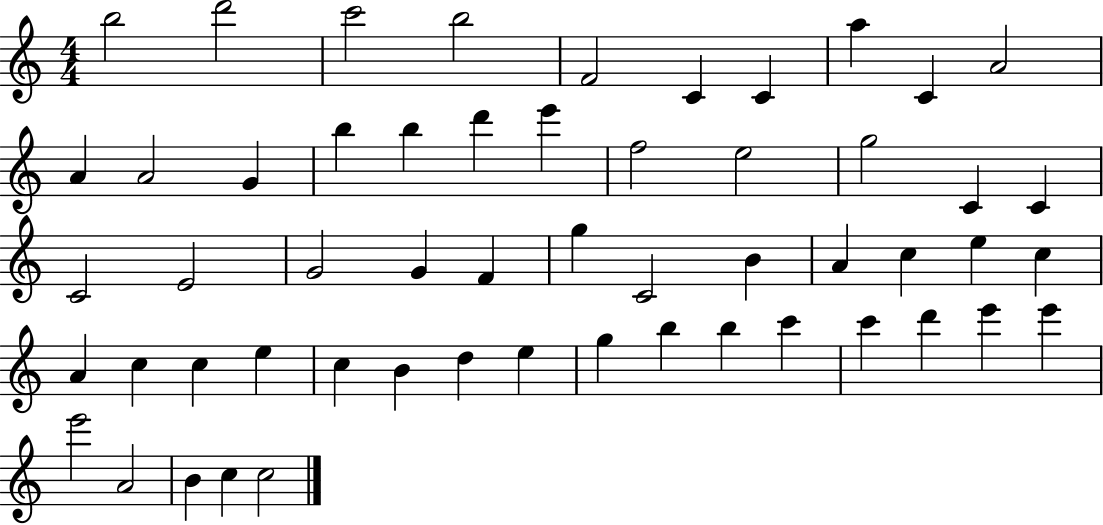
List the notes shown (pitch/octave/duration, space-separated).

B5/h D6/h C6/h B5/h F4/h C4/q C4/q A5/q C4/q A4/h A4/q A4/h G4/q B5/q B5/q D6/q E6/q F5/h E5/h G5/h C4/q C4/q C4/h E4/h G4/h G4/q F4/q G5/q C4/h B4/q A4/q C5/q E5/q C5/q A4/q C5/q C5/q E5/q C5/q B4/q D5/q E5/q G5/q B5/q B5/q C6/q C6/q D6/q E6/q E6/q E6/h A4/h B4/q C5/q C5/h